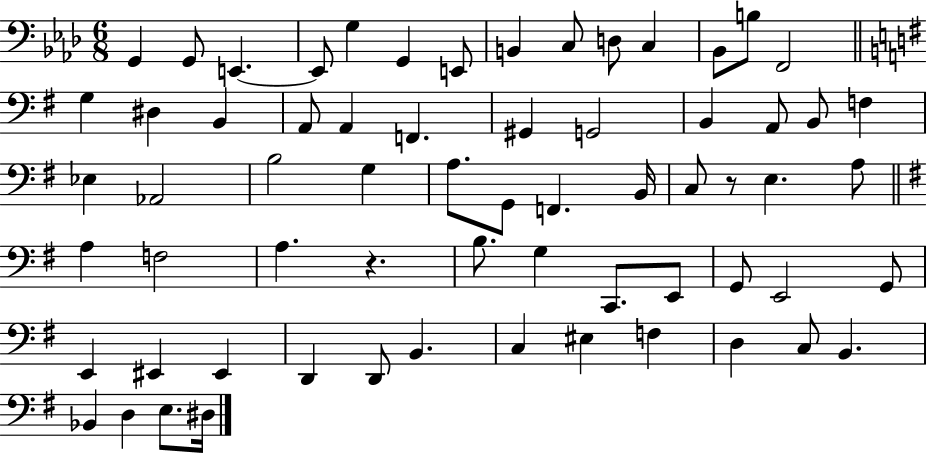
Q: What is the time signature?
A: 6/8